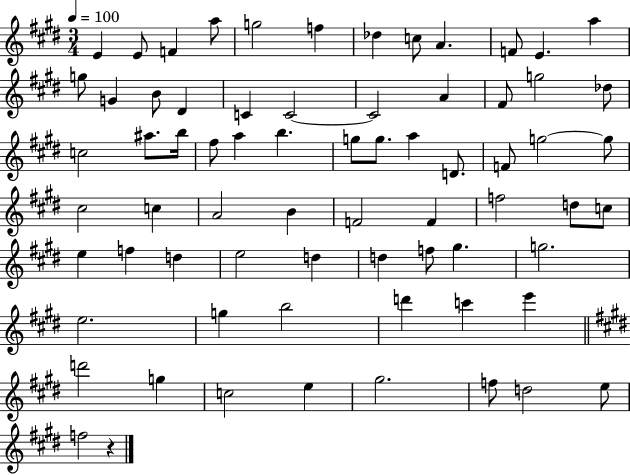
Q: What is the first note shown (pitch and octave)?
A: E4